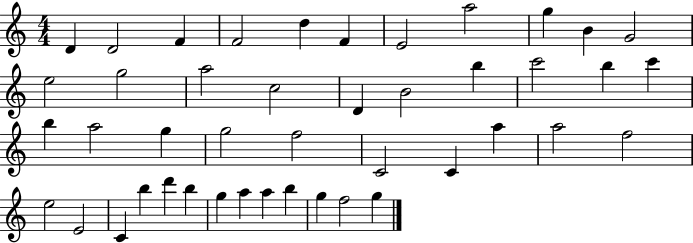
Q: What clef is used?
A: treble